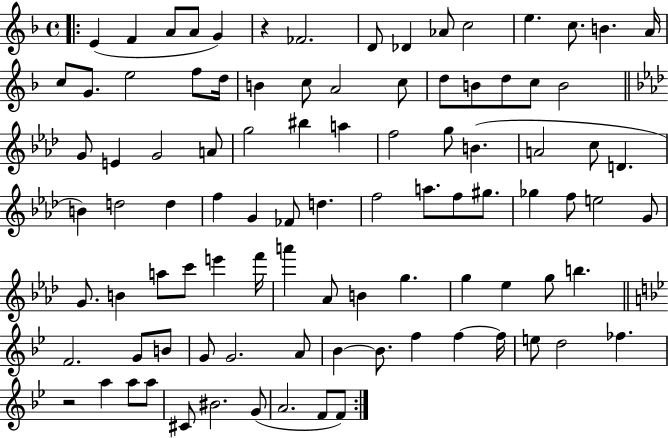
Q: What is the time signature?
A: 4/4